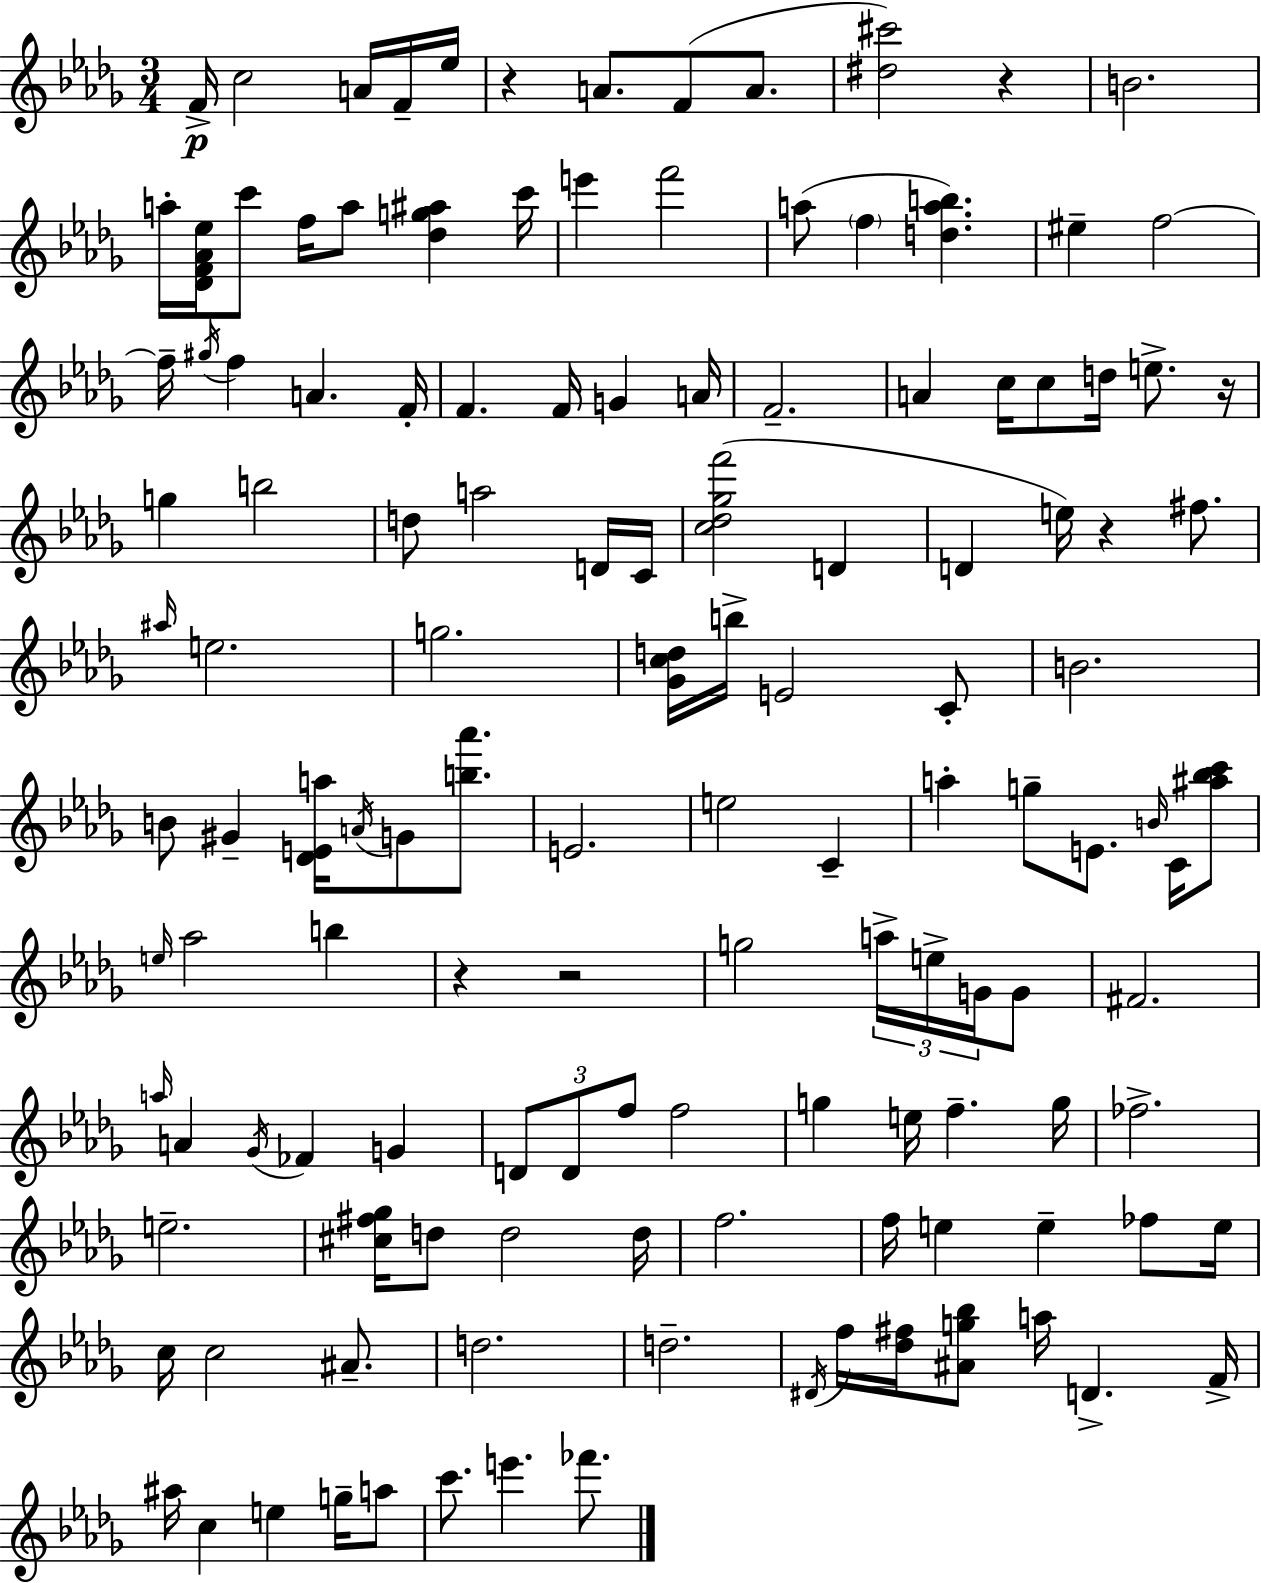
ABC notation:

X:1
T:
M:3/4
L:1/8
K:Bbm
!p!!accent!F/2 c4 =A/2 !tenuto!F/2 e/2 | z2 =A3/2 (F =A3/2 | [^d^c']4) z2 | =B6 |
.=a/2 [DF_Ae]/2 c' f/2 =a [d=g^a]2 c'/2 | =e'2 f'4 | (=a f2 [=d=a=b]3) | !tenuto!^e2 f4- |
!tenuto!f/2 {/^g/2} f2 =A3 .F/2 | F3 F/2 =G2 =A/2 | !tenuto!F6 | =A2 c/2 c =d/2 !accent!=e3/2 z/2 |
=g2 =b4 | =d =a4 =D/2 C/2 | ([cdgf']4 =D2 | =D2 =e/2) z2 ^f3/2 |
{^a/2} =e6 | =g6 | [Gc=d]/2 !accent!=b/2 =E4 .C | =B6 |
=B !tenuto!^G2 [D=E=a]/2 {/=A/2} =G [=b_a']3/2 | =E6 | =e4 !tenuto!C2 | .=a2 !tenuto!=g =E3/2 {=B/2} C/2 [^a_bc'] |
{=e/2} a4 =b2 | z2 z4 | =g4 (3!accent!=a/2 !accent!=e/2 =G/2 =G | ^F6 |
{=a/2} =A2 {/G/2} _F2 =G2 | (3=D =D f f4 | =g2 =e/2 !tenuto!f3 =g/2 | !accent!_f6 |
!tenuto!=e6 | [^c^fg]/2 =d =d4 =d/2 | f6 | f/2 =e2 !tenuto!=e2 _f =e/2 |
c/2 c4 !tenuto!^A3/2 | =d6 | !tenuto!=d6 | {/^D/2} f/2 [_d^f]/2 [^A=gb] =a/2 !accent!=D3 !accent!=F/2 |
^a/2 c2 =e2 !tenuto!=g/2 =a | c'3/2 =e'3 _f'3/2 |]